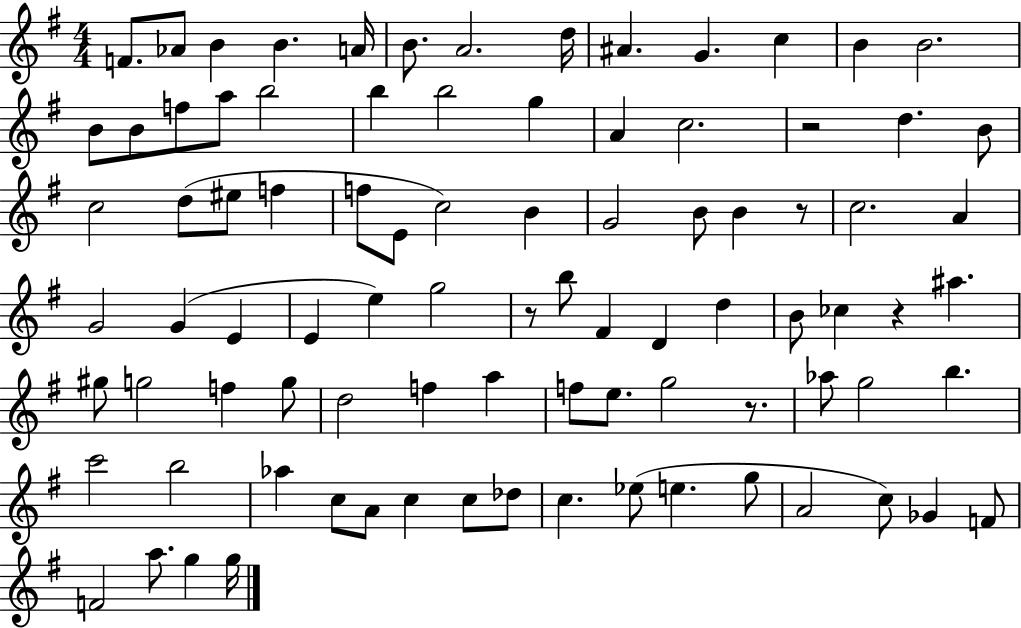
X:1
T:
M:4/4
L:1/8
K:G
=F3/2 _A B2 B3 =A/2 | B3/2 A6 d/2 | ^A3 G3 c2 | B2 B6 |
B B =f a b4 | b2 b4 g2 | A2 c6 | z4 d3 B |
c4 (d ^e =f2 | =f E c4) B2 | G4 B B2 z | c6 A2 |
G4 (G2 E2 | E2 e2) g4 | z b F2 D2 d2 | B _c2 z2 ^a3 |
^g =g4 =f2 =g | d4 =f2 a2 | =f e3/2 g4 z3/2 | _a g4 b3 |
c'4 b4 | _a2 c =A c2 c _d | c3 (_e =e3 g | A4 c) _G2 =F |
=F4 a3/2 g2 g/2 |]